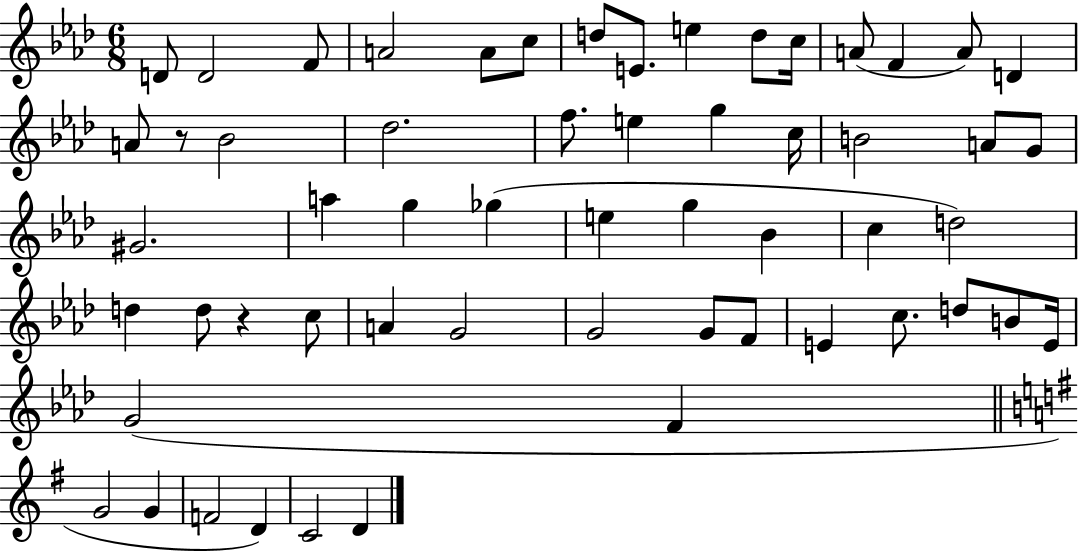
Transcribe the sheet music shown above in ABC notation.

X:1
T:
M:6/8
L:1/8
K:Ab
=D =D4 F | =A4 =A c | =d =E3/2 =e2 =d c/2 | (=A F2 =A) =D2 |
=A z B4 | d6 | f3/2 =e2 g2 c/2 | =B4 =A G |
^G6 | =a2 g2 (_g2 | =e2 g2 B2 | c2 =d4) |
=d2 =d z2 c | =A2 G4 | G4 G F | =E2 c3/2 =d =B =E/2 |
(G4 F2 ||
K:G
G4 G2 | =F4 D2) | C4 D2 |]